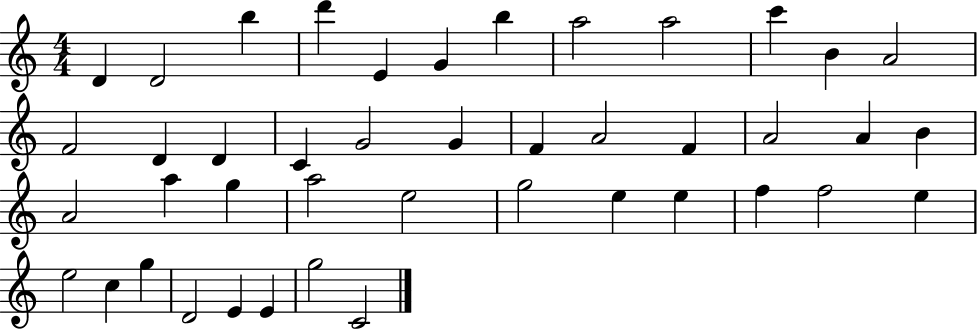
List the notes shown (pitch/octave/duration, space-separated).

D4/q D4/h B5/q D6/q E4/q G4/q B5/q A5/h A5/h C6/q B4/q A4/h F4/h D4/q D4/q C4/q G4/h G4/q F4/q A4/h F4/q A4/h A4/q B4/q A4/h A5/q G5/q A5/h E5/h G5/h E5/q E5/q F5/q F5/h E5/q E5/h C5/q G5/q D4/h E4/q E4/q G5/h C4/h